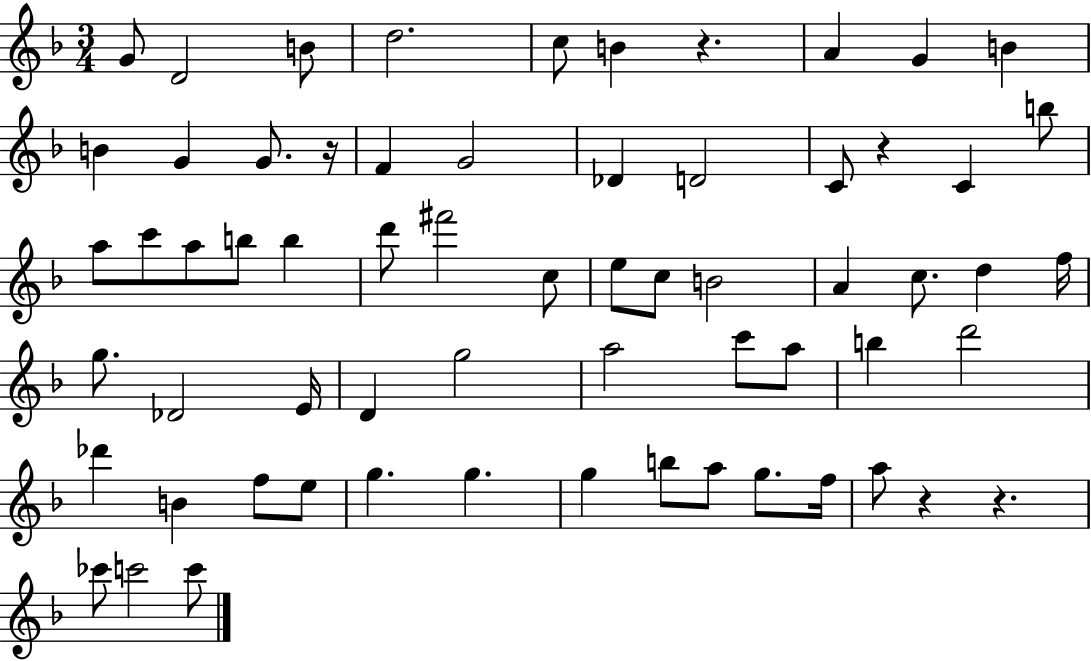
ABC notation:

X:1
T:
M:3/4
L:1/8
K:F
G D4 =B | d6 | c =B2 z3 | A2 G2 =B2 |
=B2 G2 G3/2 z/2 | F2 G4 | _D2 =D4 | C z2 C2 =b |
a c' a =b =b2 | d' ^f'4 c | e c =B4 | A2 c3/2 d2 f/2 |
g3/2 _D4 E/2 | D2 g4 | a4 c' a | =b2 d'4 |
_d'2 =B2 f e | g3 g3 | g2 =b a g3/2 f/2 | a z2 z3 |
_c' =c'4 =c' |]